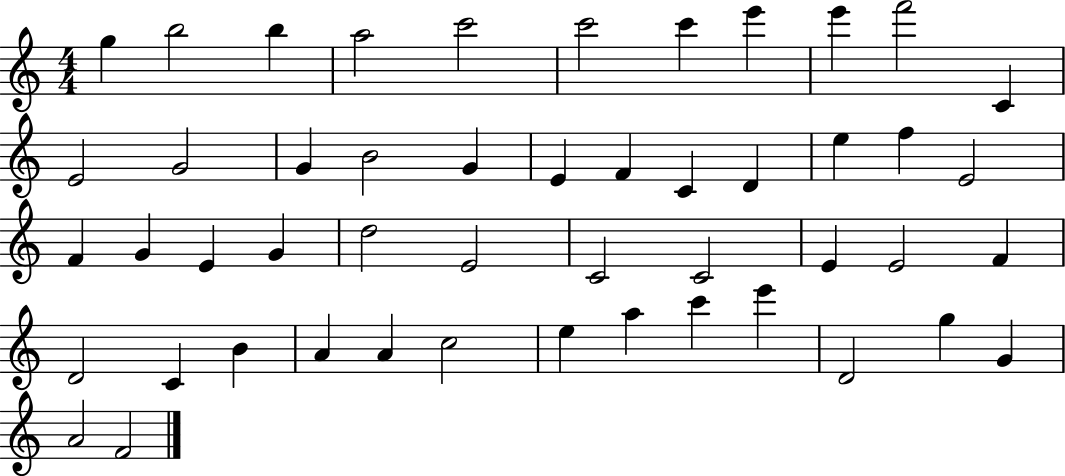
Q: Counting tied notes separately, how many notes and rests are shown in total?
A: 49